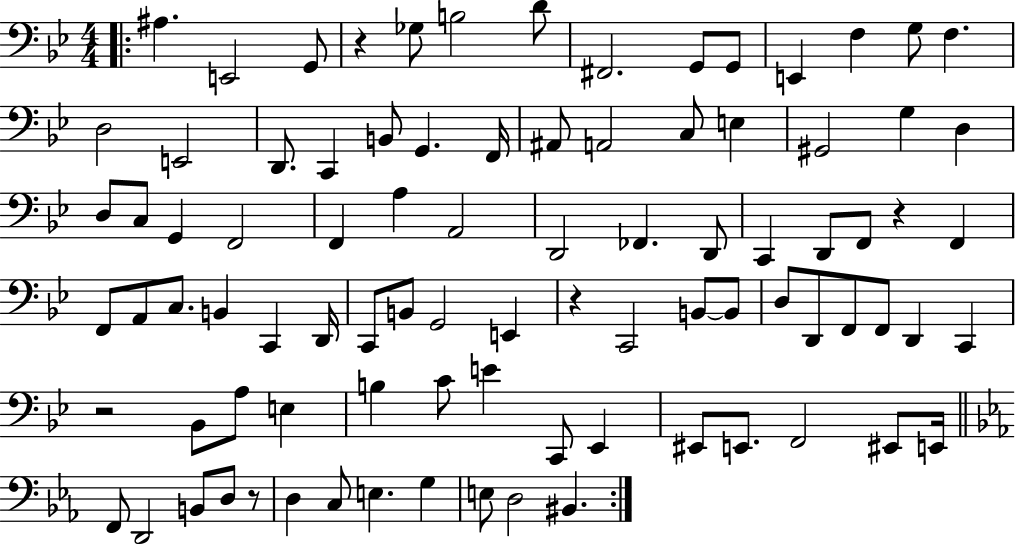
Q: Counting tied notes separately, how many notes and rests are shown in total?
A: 89